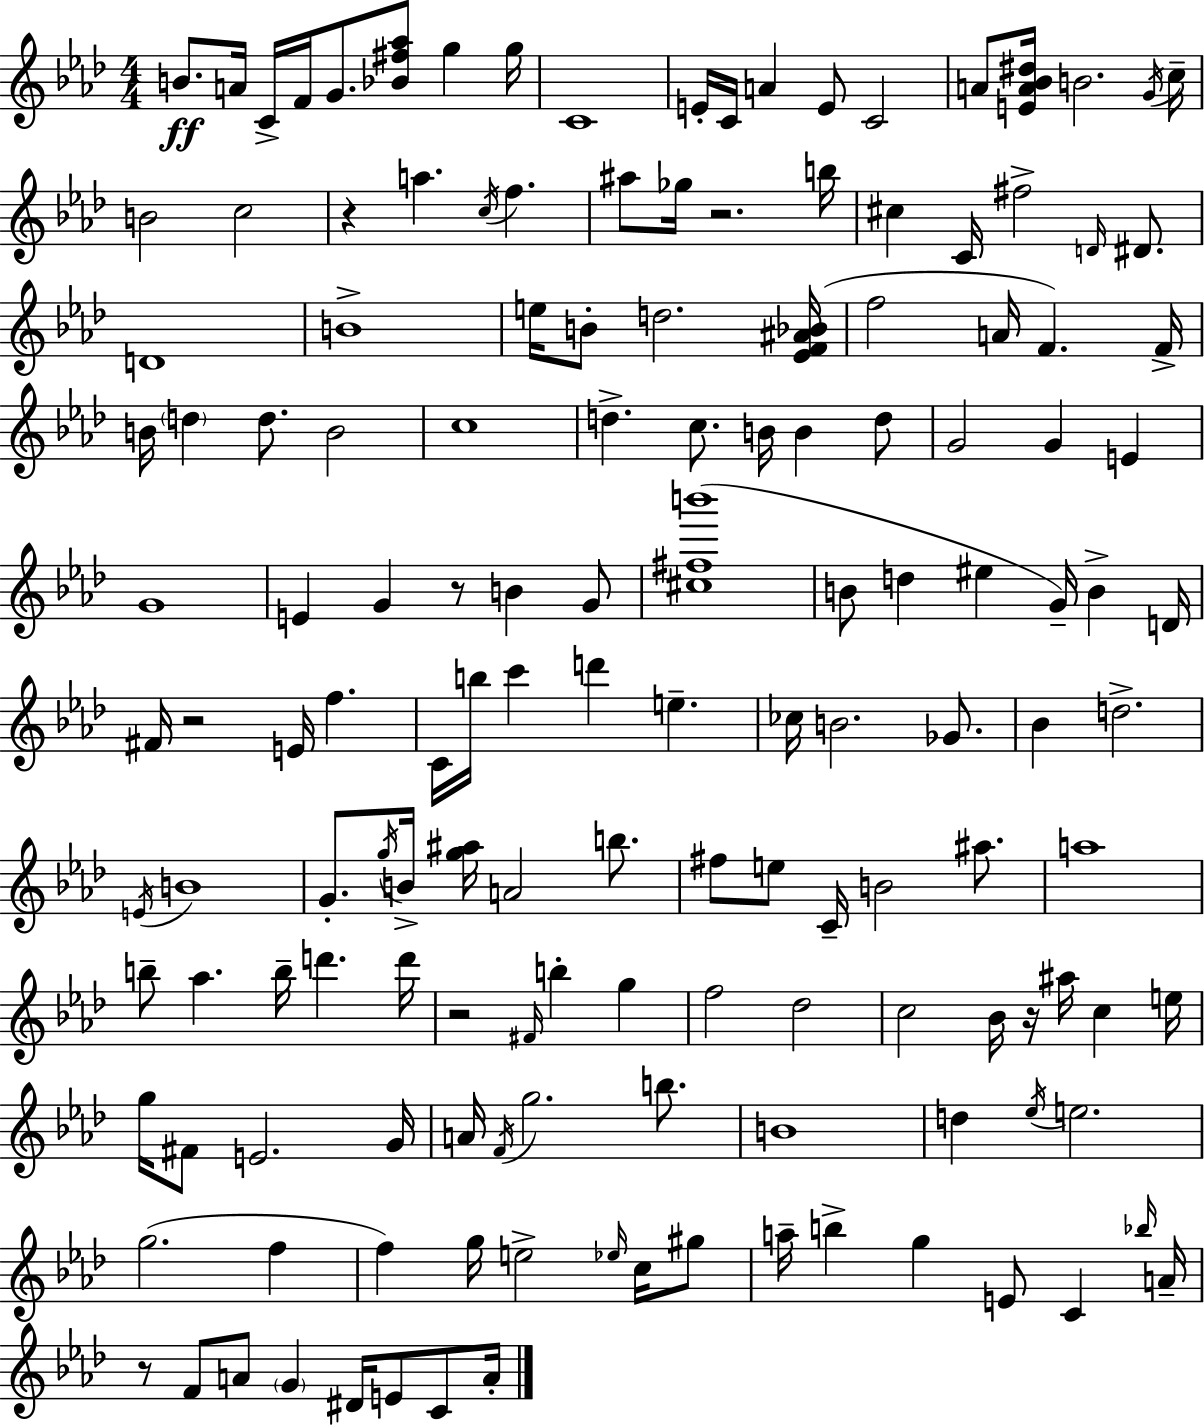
B4/e. A4/s C4/s F4/s G4/e. [Bb4,F#5,Ab5]/e G5/q G5/s C4/w E4/s C4/s A4/q E4/e C4/h A4/e [E4,A4,Bb4,D#5]/s B4/h. {G4/s} C5/s B4/h C5/h R/q A5/q. {C5/s} F5/q. A#5/e Gb5/s R/h. B5/s C#5/q C4/s F#5/h {D4/s} D#4/e. D4/w B4/w E5/s B4/e D5/h. [Eb4,F4,A#4,Bb4]/s F5/h A4/s F4/q. F4/s B4/s D5/q D5/e. B4/h C5/w D5/q. C5/e. B4/s B4/q D5/e G4/h G4/q E4/q G4/w E4/q G4/q R/e B4/q G4/e [C#5,F#5,B6]/w B4/e D5/q E#5/q G4/s B4/q D4/s F#4/s R/h E4/s F5/q. C4/s B5/s C6/q D6/q E5/q. Cb5/s B4/h. Gb4/e. Bb4/q D5/h. {E4/s} B4/w G4/e. {G5/s} B4/s [G5,A#5]/s A4/h B5/e. F#5/e E5/e C4/s B4/h A#5/e. A5/w B5/e Ab5/q. B5/s D6/q. D6/s R/h {F#4/s} B5/q G5/q F5/h Db5/h C5/h Bb4/s R/s A#5/s C5/q E5/s G5/s F#4/e E4/h. G4/s A4/s {F4/s} G5/h. B5/e. B4/w D5/q {Eb5/s} E5/h. G5/h. F5/q F5/q G5/s E5/h {Eb5/s} C5/s G#5/e A5/s B5/q G5/q E4/e C4/q {Bb5/s} A4/s R/e F4/e A4/e G4/q D#4/s E4/e C4/e A4/s